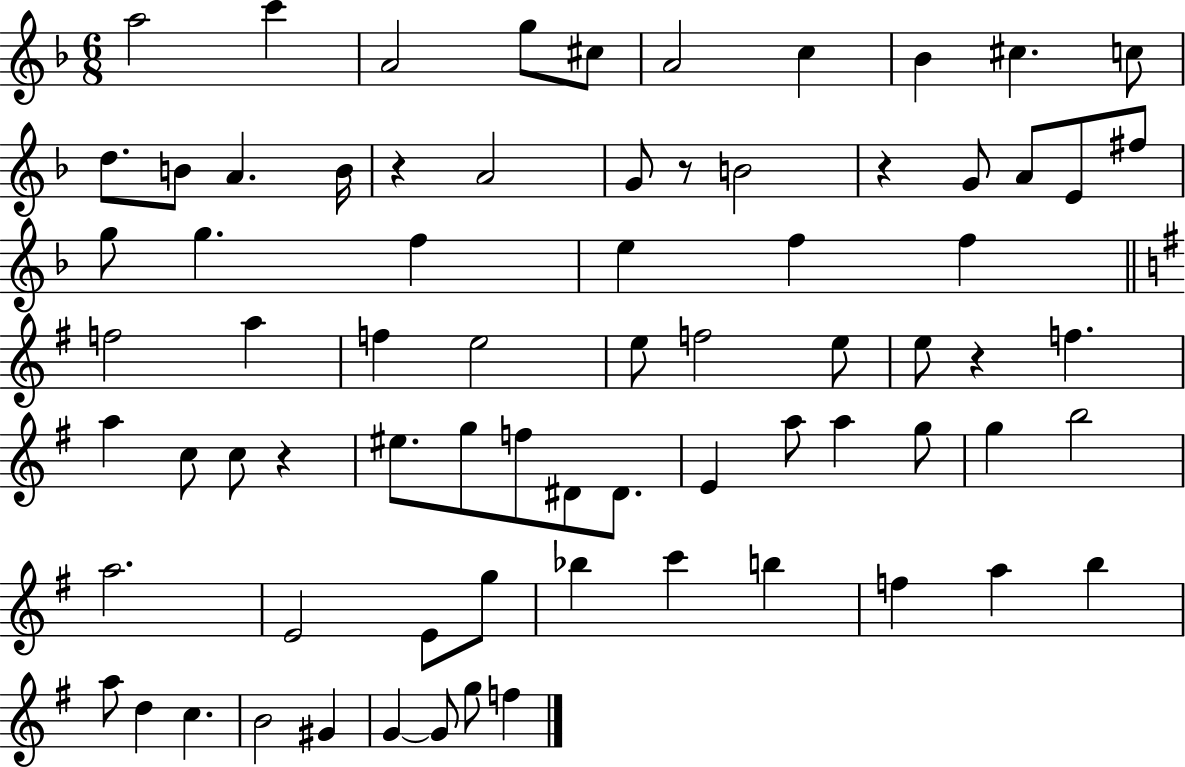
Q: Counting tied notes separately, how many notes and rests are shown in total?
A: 74